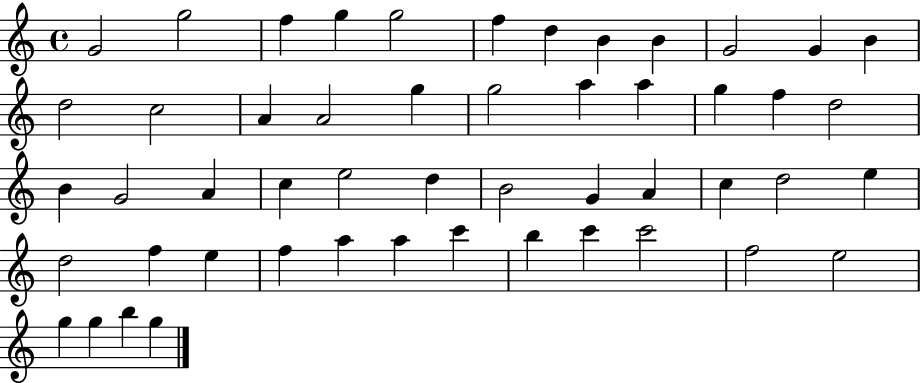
{
  \clef treble
  \time 4/4
  \defaultTimeSignature
  \key c \major
  g'2 g''2 | f''4 g''4 g''2 | f''4 d''4 b'4 b'4 | g'2 g'4 b'4 | \break d''2 c''2 | a'4 a'2 g''4 | g''2 a''4 a''4 | g''4 f''4 d''2 | \break b'4 g'2 a'4 | c''4 e''2 d''4 | b'2 g'4 a'4 | c''4 d''2 e''4 | \break d''2 f''4 e''4 | f''4 a''4 a''4 c'''4 | b''4 c'''4 c'''2 | f''2 e''2 | \break g''4 g''4 b''4 g''4 | \bar "|."
}